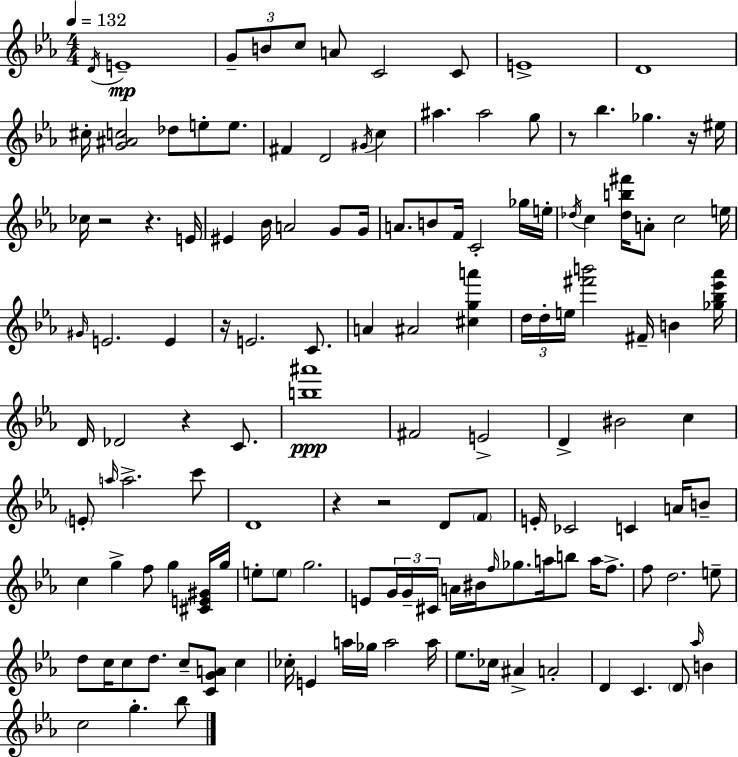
{D4/s} E4/w 3(G4/e B4/e C5/e) A4/e C4/h C4/e E4/w D4/w C#5/s [G4,A#4,C5]/h Db5/e E5/e E5/e. F#4/q D4/h {G#4/s} C5/q A#5/q. A#5/h G5/e R/e Bb5/q. Gb5/q. R/s E#5/s Cb5/s R/h R/q. E4/s E#4/q Bb4/s A4/h G4/e G4/s A4/e. B4/e F4/s C4/h Gb5/s E5/s {Db5/s} C5/q [Db5,B5,F#6]/s A4/e C5/h E5/s {G#4/s} E4/h. E4/q R/s E4/h. C4/e. A4/q A#4/h [C#5,G5,A6]/q 3(D5/s D5/s E5/s) [F#6,B6]/h F#4/s B4/q [Gb5,Bb5,Eb6,Ab6]/s D4/s Db4/h R/q C4/e. [B5,A#6]/w F#4/h E4/h D4/q B#4/h C5/q E4/e {A5/s} A5/h. C6/e D4/w R/q R/h D4/e F4/e E4/s Cb4/h C4/q A4/s B4/e C5/q G5/q F5/e G5/q [C#4,E4,G#4]/s G5/s E5/e E5/e G5/h. E4/e 3(G4/s G4/s C#4/s) A4/s B#4/s {F5/s} Gb5/e. A5/s B5/e A5/s F5/e. F5/e D5/h. E5/e D5/e C5/s C5/e D5/e. C5/e [C4,G4,A4]/e C5/q Cb5/s E4/q A5/s Gb5/s A5/h A5/s Eb5/e. Cb5/s A#4/q A4/h D4/q C4/q. D4/e {Ab5/s} B4/q C5/h G5/q. Bb5/e